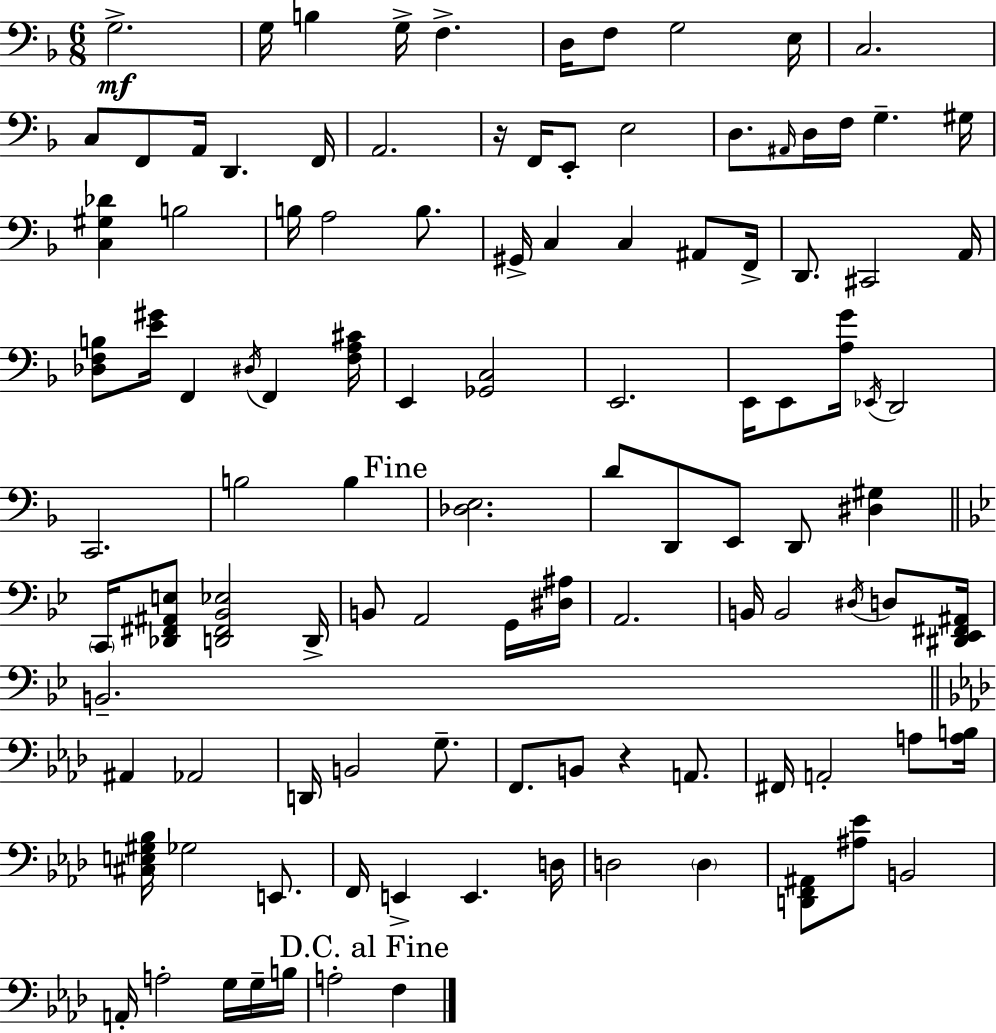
X:1
T:
M:6/8
L:1/8
K:Dm clef=bass
!mf!!accent!G,6 | G,/2 =B,2 !accent!G,/2 !accent!F,3 | D,/2 F, G,4 E,/2 | C,6 |
C, F,, A,,/2 D,,3 F,,/2 | A,,6 | z/2 F,,/2 .E,, E,4 | D,3/2 {^A,,/2} D,/2 F,/2 !tenuto!G,3 ^G,/2 |
[C,^G,_D]2 =B,4 | =B,/2 A,4 =B,3/2 | !accent!^G,,/2 C,2 C,2 ^A,, !accent!F,,/2 | D,,3/2 ^C,,4 A,,/2 |
[_D,F,=B,] [E^G]/2 F,,2 {/^D,/2} F,,2 [F,A,^C]/2 | E,,2 [_G,,C,]4 | E,,6 | E,,/2 E,, [A,G]/2 {/_E,,/2} D,,4 |
C,,6 | =B,4 =B,2 "^Fine"| [_D,E,]6 | D D,, E,, D,, [^D,^G,]2 ||
K:Bb clef=bass
C,,/2 [_D,,^F,,^A,,=E,] [=D,,^F,,B,,_E,]4 !accent!=D,,/2 | =B,, A,,4 G,,/2 [^D,^A,]/2 | A,,6 | =B,,/2 =B,,4 {/^D,/2} =D, [^D,,E,,^F,,^A,,]/2 |
!tenuto!=B,,6 ||
K:Fm clef=bass
^A,,2 _A,,4 | =D,,/2 =B,,4 !tenuto!G,3/2 | F,,3/2 =B,, z2 =A,,3/2 | ^F,,/2 .=A,,4 =A, [=A,=B,]/2 |
[^C,=E,^G,B,]/2 _G,4 =E,,3/2 | F,,/2 !accent!=E,,2 =E,,3 =D,/2 | =D,4 =D,2 | [=D,,F,,^A,,] [^A,E] =B,,4 |
.=A,,/2 .=A,4 G,/2 !tenuto!G,/2 =B,/2 | .=A,4 F,2 "^D.C. al Fine"|]